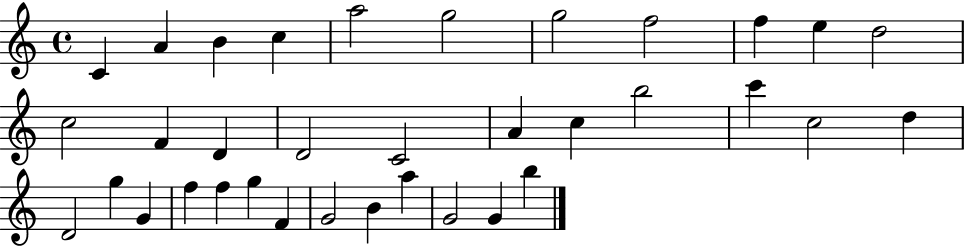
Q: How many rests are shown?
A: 0